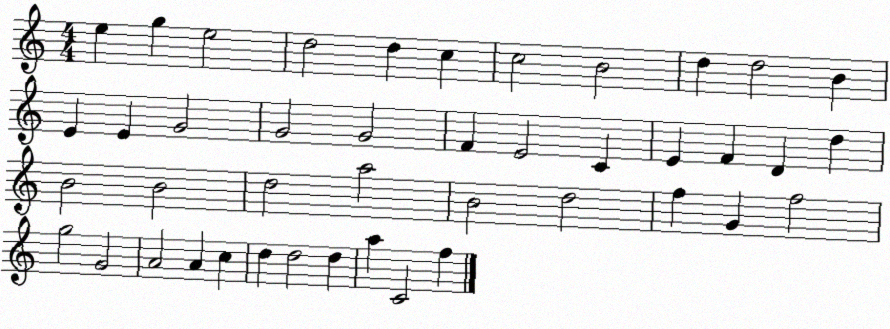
X:1
T:
M:4/4
L:1/8
K:C
e2 g2 e4 | d4 d2 c2 | c4 B4 | d2 d4 B2 |
E2 E2 G4 | G4 G4 | F2 E4 C2 | E2 F2 D2 d2 |
B4 B4 | d4 a4 | B4 d4 | f2 G2 f4 |
g4 G4 | A4 A2 c2 | d2 d4 d2 | a2 C4 f2 |]